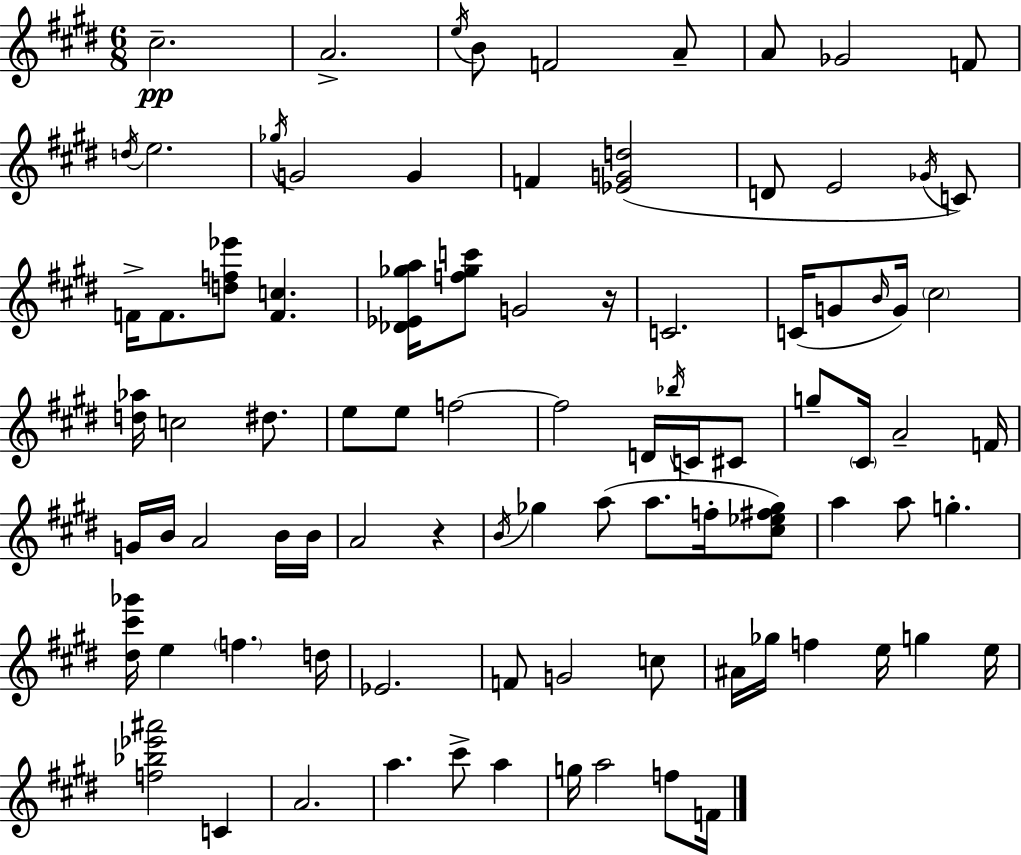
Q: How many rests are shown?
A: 2